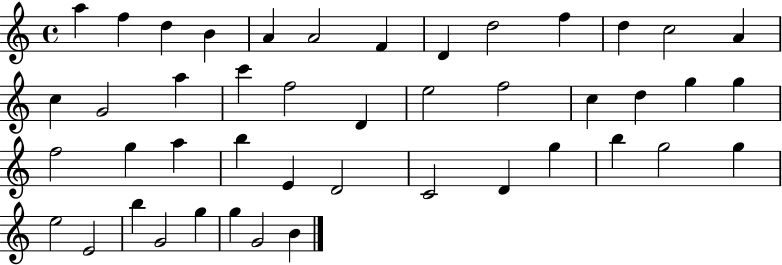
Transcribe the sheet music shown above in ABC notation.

X:1
T:
M:C
L:1/8
K:C
a2 f2 d2 B2 | A2 A4 F2 | D2 d4 f2 | d2 c4 A2 |
c2 G4 a2 | c'2 f4 D2 | e4 f4 | c2 d2 g2 g2 |
f4 g2 a2 | b2 E2 D4 | C4 D2 g2 | b2 g4 g2 |
e4 E4 | b2 G4 g2 | g2 G4 B2 |]